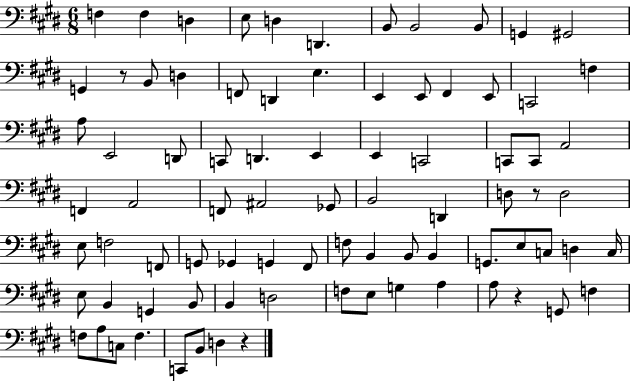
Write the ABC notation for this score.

X:1
T:
M:6/8
L:1/8
K:E clef=bass
=F,2 =F,2 =D,2 | E, =D,2 =D,,3 | B,, B,,4 B,, | =G,,2 ^G,,4 |
=G,,2 z B,, =D,2 | =F,, =D,,2 E,3 | E,,2 E,, F,,2 E,, | =C,,4 =F,2 |
A, E,,4 =D,, | =C,, =D,,3 E,,2 | E,,2 =C,,4 | =C,, =C,, A,,4 |
=F,,2 A,,4 | =F,, ^A,,4 _G,, | B,,4 =D,,2 | =D, z =D,4 |
E, =F,4 =F,, | =G,, _G,,2 =G,,2 F,, | =F, B,,2 B,, B,,2 | =G,,3/2 E, =C, =D,2 =C,/2 |
E, B,,2 =G,,2 B,, | B,,2 =D,4 | =F, E, =G,2 A,2 | A, z2 =G,, =F,2 |
=F, A, =C, =F,3 | =C,, B,, =D,2 z2 |]